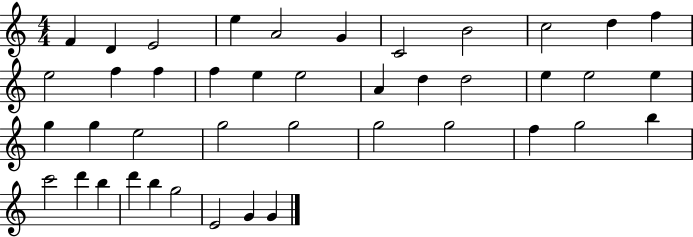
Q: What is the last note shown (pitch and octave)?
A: G4